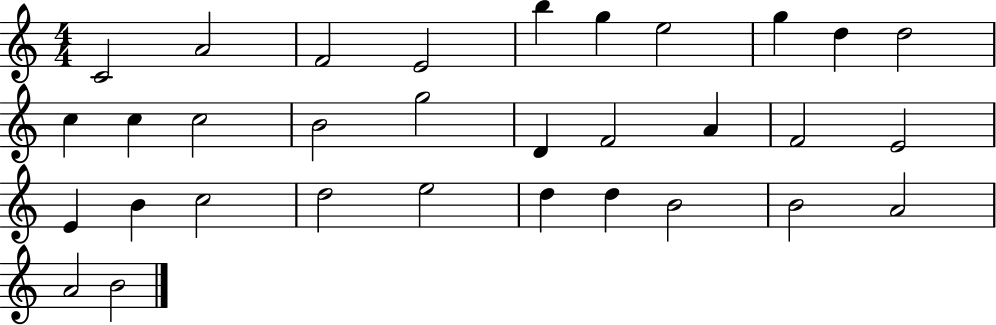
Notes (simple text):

C4/h A4/h F4/h E4/h B5/q G5/q E5/h G5/q D5/q D5/h C5/q C5/q C5/h B4/h G5/h D4/q F4/h A4/q F4/h E4/h E4/q B4/q C5/h D5/h E5/h D5/q D5/q B4/h B4/h A4/h A4/h B4/h